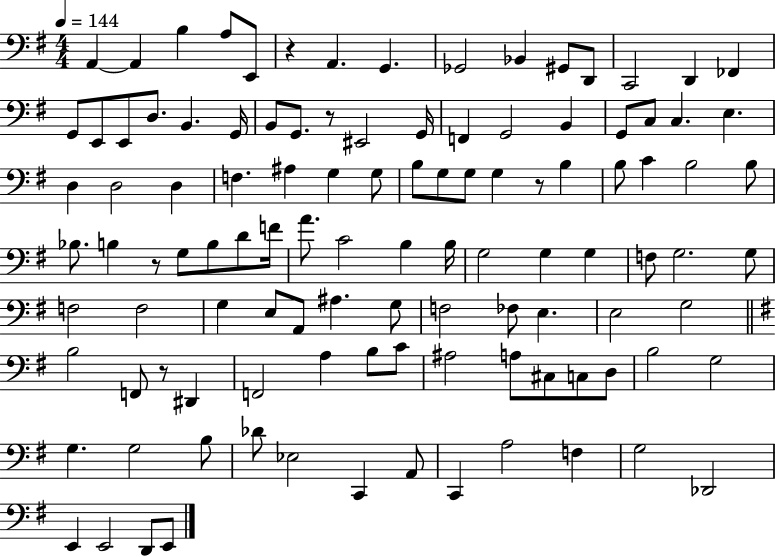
{
  \clef bass
  \numericTimeSignature
  \time 4/4
  \key g \major
  \tempo 4 = 144
  a,4~ a,4 b4 a8 e,8 | r4 a,4. g,4. | ges,2 bes,4 gis,8 d,8 | c,2 d,4 fes,4 | \break g,8 e,8 e,8 d8. b,4. g,16 | b,8 g,8. r8 eis,2 g,16 | f,4 g,2 b,4 | g,8 c8 c4. e4. | \break d4 d2 d4 | f4. ais4 g4 g8 | b8 g8 g8 g4 r8 b4 | b8 c'4 b2 b8 | \break bes8. b4 r8 g8 b8 d'8 f'16 | a'8. c'2 b4 b16 | g2 g4 g4 | f8 g2. g8 | \break f2 f2 | g4 e8 a,8 ais4. g8 | f2 fes8 e4. | e2 g2 | \break \bar "||" \break \key e \minor b2 f,8 r8 dis,4 | f,2 a4 b8 c'8 | ais2 a8 cis8 c8 d8 | b2 g2 | \break g4. g2 b8 | des'8 ees2 c,4 a,8 | c,4 a2 f4 | g2 des,2 | \break e,4 e,2 d,8 e,8 | \bar "|."
}